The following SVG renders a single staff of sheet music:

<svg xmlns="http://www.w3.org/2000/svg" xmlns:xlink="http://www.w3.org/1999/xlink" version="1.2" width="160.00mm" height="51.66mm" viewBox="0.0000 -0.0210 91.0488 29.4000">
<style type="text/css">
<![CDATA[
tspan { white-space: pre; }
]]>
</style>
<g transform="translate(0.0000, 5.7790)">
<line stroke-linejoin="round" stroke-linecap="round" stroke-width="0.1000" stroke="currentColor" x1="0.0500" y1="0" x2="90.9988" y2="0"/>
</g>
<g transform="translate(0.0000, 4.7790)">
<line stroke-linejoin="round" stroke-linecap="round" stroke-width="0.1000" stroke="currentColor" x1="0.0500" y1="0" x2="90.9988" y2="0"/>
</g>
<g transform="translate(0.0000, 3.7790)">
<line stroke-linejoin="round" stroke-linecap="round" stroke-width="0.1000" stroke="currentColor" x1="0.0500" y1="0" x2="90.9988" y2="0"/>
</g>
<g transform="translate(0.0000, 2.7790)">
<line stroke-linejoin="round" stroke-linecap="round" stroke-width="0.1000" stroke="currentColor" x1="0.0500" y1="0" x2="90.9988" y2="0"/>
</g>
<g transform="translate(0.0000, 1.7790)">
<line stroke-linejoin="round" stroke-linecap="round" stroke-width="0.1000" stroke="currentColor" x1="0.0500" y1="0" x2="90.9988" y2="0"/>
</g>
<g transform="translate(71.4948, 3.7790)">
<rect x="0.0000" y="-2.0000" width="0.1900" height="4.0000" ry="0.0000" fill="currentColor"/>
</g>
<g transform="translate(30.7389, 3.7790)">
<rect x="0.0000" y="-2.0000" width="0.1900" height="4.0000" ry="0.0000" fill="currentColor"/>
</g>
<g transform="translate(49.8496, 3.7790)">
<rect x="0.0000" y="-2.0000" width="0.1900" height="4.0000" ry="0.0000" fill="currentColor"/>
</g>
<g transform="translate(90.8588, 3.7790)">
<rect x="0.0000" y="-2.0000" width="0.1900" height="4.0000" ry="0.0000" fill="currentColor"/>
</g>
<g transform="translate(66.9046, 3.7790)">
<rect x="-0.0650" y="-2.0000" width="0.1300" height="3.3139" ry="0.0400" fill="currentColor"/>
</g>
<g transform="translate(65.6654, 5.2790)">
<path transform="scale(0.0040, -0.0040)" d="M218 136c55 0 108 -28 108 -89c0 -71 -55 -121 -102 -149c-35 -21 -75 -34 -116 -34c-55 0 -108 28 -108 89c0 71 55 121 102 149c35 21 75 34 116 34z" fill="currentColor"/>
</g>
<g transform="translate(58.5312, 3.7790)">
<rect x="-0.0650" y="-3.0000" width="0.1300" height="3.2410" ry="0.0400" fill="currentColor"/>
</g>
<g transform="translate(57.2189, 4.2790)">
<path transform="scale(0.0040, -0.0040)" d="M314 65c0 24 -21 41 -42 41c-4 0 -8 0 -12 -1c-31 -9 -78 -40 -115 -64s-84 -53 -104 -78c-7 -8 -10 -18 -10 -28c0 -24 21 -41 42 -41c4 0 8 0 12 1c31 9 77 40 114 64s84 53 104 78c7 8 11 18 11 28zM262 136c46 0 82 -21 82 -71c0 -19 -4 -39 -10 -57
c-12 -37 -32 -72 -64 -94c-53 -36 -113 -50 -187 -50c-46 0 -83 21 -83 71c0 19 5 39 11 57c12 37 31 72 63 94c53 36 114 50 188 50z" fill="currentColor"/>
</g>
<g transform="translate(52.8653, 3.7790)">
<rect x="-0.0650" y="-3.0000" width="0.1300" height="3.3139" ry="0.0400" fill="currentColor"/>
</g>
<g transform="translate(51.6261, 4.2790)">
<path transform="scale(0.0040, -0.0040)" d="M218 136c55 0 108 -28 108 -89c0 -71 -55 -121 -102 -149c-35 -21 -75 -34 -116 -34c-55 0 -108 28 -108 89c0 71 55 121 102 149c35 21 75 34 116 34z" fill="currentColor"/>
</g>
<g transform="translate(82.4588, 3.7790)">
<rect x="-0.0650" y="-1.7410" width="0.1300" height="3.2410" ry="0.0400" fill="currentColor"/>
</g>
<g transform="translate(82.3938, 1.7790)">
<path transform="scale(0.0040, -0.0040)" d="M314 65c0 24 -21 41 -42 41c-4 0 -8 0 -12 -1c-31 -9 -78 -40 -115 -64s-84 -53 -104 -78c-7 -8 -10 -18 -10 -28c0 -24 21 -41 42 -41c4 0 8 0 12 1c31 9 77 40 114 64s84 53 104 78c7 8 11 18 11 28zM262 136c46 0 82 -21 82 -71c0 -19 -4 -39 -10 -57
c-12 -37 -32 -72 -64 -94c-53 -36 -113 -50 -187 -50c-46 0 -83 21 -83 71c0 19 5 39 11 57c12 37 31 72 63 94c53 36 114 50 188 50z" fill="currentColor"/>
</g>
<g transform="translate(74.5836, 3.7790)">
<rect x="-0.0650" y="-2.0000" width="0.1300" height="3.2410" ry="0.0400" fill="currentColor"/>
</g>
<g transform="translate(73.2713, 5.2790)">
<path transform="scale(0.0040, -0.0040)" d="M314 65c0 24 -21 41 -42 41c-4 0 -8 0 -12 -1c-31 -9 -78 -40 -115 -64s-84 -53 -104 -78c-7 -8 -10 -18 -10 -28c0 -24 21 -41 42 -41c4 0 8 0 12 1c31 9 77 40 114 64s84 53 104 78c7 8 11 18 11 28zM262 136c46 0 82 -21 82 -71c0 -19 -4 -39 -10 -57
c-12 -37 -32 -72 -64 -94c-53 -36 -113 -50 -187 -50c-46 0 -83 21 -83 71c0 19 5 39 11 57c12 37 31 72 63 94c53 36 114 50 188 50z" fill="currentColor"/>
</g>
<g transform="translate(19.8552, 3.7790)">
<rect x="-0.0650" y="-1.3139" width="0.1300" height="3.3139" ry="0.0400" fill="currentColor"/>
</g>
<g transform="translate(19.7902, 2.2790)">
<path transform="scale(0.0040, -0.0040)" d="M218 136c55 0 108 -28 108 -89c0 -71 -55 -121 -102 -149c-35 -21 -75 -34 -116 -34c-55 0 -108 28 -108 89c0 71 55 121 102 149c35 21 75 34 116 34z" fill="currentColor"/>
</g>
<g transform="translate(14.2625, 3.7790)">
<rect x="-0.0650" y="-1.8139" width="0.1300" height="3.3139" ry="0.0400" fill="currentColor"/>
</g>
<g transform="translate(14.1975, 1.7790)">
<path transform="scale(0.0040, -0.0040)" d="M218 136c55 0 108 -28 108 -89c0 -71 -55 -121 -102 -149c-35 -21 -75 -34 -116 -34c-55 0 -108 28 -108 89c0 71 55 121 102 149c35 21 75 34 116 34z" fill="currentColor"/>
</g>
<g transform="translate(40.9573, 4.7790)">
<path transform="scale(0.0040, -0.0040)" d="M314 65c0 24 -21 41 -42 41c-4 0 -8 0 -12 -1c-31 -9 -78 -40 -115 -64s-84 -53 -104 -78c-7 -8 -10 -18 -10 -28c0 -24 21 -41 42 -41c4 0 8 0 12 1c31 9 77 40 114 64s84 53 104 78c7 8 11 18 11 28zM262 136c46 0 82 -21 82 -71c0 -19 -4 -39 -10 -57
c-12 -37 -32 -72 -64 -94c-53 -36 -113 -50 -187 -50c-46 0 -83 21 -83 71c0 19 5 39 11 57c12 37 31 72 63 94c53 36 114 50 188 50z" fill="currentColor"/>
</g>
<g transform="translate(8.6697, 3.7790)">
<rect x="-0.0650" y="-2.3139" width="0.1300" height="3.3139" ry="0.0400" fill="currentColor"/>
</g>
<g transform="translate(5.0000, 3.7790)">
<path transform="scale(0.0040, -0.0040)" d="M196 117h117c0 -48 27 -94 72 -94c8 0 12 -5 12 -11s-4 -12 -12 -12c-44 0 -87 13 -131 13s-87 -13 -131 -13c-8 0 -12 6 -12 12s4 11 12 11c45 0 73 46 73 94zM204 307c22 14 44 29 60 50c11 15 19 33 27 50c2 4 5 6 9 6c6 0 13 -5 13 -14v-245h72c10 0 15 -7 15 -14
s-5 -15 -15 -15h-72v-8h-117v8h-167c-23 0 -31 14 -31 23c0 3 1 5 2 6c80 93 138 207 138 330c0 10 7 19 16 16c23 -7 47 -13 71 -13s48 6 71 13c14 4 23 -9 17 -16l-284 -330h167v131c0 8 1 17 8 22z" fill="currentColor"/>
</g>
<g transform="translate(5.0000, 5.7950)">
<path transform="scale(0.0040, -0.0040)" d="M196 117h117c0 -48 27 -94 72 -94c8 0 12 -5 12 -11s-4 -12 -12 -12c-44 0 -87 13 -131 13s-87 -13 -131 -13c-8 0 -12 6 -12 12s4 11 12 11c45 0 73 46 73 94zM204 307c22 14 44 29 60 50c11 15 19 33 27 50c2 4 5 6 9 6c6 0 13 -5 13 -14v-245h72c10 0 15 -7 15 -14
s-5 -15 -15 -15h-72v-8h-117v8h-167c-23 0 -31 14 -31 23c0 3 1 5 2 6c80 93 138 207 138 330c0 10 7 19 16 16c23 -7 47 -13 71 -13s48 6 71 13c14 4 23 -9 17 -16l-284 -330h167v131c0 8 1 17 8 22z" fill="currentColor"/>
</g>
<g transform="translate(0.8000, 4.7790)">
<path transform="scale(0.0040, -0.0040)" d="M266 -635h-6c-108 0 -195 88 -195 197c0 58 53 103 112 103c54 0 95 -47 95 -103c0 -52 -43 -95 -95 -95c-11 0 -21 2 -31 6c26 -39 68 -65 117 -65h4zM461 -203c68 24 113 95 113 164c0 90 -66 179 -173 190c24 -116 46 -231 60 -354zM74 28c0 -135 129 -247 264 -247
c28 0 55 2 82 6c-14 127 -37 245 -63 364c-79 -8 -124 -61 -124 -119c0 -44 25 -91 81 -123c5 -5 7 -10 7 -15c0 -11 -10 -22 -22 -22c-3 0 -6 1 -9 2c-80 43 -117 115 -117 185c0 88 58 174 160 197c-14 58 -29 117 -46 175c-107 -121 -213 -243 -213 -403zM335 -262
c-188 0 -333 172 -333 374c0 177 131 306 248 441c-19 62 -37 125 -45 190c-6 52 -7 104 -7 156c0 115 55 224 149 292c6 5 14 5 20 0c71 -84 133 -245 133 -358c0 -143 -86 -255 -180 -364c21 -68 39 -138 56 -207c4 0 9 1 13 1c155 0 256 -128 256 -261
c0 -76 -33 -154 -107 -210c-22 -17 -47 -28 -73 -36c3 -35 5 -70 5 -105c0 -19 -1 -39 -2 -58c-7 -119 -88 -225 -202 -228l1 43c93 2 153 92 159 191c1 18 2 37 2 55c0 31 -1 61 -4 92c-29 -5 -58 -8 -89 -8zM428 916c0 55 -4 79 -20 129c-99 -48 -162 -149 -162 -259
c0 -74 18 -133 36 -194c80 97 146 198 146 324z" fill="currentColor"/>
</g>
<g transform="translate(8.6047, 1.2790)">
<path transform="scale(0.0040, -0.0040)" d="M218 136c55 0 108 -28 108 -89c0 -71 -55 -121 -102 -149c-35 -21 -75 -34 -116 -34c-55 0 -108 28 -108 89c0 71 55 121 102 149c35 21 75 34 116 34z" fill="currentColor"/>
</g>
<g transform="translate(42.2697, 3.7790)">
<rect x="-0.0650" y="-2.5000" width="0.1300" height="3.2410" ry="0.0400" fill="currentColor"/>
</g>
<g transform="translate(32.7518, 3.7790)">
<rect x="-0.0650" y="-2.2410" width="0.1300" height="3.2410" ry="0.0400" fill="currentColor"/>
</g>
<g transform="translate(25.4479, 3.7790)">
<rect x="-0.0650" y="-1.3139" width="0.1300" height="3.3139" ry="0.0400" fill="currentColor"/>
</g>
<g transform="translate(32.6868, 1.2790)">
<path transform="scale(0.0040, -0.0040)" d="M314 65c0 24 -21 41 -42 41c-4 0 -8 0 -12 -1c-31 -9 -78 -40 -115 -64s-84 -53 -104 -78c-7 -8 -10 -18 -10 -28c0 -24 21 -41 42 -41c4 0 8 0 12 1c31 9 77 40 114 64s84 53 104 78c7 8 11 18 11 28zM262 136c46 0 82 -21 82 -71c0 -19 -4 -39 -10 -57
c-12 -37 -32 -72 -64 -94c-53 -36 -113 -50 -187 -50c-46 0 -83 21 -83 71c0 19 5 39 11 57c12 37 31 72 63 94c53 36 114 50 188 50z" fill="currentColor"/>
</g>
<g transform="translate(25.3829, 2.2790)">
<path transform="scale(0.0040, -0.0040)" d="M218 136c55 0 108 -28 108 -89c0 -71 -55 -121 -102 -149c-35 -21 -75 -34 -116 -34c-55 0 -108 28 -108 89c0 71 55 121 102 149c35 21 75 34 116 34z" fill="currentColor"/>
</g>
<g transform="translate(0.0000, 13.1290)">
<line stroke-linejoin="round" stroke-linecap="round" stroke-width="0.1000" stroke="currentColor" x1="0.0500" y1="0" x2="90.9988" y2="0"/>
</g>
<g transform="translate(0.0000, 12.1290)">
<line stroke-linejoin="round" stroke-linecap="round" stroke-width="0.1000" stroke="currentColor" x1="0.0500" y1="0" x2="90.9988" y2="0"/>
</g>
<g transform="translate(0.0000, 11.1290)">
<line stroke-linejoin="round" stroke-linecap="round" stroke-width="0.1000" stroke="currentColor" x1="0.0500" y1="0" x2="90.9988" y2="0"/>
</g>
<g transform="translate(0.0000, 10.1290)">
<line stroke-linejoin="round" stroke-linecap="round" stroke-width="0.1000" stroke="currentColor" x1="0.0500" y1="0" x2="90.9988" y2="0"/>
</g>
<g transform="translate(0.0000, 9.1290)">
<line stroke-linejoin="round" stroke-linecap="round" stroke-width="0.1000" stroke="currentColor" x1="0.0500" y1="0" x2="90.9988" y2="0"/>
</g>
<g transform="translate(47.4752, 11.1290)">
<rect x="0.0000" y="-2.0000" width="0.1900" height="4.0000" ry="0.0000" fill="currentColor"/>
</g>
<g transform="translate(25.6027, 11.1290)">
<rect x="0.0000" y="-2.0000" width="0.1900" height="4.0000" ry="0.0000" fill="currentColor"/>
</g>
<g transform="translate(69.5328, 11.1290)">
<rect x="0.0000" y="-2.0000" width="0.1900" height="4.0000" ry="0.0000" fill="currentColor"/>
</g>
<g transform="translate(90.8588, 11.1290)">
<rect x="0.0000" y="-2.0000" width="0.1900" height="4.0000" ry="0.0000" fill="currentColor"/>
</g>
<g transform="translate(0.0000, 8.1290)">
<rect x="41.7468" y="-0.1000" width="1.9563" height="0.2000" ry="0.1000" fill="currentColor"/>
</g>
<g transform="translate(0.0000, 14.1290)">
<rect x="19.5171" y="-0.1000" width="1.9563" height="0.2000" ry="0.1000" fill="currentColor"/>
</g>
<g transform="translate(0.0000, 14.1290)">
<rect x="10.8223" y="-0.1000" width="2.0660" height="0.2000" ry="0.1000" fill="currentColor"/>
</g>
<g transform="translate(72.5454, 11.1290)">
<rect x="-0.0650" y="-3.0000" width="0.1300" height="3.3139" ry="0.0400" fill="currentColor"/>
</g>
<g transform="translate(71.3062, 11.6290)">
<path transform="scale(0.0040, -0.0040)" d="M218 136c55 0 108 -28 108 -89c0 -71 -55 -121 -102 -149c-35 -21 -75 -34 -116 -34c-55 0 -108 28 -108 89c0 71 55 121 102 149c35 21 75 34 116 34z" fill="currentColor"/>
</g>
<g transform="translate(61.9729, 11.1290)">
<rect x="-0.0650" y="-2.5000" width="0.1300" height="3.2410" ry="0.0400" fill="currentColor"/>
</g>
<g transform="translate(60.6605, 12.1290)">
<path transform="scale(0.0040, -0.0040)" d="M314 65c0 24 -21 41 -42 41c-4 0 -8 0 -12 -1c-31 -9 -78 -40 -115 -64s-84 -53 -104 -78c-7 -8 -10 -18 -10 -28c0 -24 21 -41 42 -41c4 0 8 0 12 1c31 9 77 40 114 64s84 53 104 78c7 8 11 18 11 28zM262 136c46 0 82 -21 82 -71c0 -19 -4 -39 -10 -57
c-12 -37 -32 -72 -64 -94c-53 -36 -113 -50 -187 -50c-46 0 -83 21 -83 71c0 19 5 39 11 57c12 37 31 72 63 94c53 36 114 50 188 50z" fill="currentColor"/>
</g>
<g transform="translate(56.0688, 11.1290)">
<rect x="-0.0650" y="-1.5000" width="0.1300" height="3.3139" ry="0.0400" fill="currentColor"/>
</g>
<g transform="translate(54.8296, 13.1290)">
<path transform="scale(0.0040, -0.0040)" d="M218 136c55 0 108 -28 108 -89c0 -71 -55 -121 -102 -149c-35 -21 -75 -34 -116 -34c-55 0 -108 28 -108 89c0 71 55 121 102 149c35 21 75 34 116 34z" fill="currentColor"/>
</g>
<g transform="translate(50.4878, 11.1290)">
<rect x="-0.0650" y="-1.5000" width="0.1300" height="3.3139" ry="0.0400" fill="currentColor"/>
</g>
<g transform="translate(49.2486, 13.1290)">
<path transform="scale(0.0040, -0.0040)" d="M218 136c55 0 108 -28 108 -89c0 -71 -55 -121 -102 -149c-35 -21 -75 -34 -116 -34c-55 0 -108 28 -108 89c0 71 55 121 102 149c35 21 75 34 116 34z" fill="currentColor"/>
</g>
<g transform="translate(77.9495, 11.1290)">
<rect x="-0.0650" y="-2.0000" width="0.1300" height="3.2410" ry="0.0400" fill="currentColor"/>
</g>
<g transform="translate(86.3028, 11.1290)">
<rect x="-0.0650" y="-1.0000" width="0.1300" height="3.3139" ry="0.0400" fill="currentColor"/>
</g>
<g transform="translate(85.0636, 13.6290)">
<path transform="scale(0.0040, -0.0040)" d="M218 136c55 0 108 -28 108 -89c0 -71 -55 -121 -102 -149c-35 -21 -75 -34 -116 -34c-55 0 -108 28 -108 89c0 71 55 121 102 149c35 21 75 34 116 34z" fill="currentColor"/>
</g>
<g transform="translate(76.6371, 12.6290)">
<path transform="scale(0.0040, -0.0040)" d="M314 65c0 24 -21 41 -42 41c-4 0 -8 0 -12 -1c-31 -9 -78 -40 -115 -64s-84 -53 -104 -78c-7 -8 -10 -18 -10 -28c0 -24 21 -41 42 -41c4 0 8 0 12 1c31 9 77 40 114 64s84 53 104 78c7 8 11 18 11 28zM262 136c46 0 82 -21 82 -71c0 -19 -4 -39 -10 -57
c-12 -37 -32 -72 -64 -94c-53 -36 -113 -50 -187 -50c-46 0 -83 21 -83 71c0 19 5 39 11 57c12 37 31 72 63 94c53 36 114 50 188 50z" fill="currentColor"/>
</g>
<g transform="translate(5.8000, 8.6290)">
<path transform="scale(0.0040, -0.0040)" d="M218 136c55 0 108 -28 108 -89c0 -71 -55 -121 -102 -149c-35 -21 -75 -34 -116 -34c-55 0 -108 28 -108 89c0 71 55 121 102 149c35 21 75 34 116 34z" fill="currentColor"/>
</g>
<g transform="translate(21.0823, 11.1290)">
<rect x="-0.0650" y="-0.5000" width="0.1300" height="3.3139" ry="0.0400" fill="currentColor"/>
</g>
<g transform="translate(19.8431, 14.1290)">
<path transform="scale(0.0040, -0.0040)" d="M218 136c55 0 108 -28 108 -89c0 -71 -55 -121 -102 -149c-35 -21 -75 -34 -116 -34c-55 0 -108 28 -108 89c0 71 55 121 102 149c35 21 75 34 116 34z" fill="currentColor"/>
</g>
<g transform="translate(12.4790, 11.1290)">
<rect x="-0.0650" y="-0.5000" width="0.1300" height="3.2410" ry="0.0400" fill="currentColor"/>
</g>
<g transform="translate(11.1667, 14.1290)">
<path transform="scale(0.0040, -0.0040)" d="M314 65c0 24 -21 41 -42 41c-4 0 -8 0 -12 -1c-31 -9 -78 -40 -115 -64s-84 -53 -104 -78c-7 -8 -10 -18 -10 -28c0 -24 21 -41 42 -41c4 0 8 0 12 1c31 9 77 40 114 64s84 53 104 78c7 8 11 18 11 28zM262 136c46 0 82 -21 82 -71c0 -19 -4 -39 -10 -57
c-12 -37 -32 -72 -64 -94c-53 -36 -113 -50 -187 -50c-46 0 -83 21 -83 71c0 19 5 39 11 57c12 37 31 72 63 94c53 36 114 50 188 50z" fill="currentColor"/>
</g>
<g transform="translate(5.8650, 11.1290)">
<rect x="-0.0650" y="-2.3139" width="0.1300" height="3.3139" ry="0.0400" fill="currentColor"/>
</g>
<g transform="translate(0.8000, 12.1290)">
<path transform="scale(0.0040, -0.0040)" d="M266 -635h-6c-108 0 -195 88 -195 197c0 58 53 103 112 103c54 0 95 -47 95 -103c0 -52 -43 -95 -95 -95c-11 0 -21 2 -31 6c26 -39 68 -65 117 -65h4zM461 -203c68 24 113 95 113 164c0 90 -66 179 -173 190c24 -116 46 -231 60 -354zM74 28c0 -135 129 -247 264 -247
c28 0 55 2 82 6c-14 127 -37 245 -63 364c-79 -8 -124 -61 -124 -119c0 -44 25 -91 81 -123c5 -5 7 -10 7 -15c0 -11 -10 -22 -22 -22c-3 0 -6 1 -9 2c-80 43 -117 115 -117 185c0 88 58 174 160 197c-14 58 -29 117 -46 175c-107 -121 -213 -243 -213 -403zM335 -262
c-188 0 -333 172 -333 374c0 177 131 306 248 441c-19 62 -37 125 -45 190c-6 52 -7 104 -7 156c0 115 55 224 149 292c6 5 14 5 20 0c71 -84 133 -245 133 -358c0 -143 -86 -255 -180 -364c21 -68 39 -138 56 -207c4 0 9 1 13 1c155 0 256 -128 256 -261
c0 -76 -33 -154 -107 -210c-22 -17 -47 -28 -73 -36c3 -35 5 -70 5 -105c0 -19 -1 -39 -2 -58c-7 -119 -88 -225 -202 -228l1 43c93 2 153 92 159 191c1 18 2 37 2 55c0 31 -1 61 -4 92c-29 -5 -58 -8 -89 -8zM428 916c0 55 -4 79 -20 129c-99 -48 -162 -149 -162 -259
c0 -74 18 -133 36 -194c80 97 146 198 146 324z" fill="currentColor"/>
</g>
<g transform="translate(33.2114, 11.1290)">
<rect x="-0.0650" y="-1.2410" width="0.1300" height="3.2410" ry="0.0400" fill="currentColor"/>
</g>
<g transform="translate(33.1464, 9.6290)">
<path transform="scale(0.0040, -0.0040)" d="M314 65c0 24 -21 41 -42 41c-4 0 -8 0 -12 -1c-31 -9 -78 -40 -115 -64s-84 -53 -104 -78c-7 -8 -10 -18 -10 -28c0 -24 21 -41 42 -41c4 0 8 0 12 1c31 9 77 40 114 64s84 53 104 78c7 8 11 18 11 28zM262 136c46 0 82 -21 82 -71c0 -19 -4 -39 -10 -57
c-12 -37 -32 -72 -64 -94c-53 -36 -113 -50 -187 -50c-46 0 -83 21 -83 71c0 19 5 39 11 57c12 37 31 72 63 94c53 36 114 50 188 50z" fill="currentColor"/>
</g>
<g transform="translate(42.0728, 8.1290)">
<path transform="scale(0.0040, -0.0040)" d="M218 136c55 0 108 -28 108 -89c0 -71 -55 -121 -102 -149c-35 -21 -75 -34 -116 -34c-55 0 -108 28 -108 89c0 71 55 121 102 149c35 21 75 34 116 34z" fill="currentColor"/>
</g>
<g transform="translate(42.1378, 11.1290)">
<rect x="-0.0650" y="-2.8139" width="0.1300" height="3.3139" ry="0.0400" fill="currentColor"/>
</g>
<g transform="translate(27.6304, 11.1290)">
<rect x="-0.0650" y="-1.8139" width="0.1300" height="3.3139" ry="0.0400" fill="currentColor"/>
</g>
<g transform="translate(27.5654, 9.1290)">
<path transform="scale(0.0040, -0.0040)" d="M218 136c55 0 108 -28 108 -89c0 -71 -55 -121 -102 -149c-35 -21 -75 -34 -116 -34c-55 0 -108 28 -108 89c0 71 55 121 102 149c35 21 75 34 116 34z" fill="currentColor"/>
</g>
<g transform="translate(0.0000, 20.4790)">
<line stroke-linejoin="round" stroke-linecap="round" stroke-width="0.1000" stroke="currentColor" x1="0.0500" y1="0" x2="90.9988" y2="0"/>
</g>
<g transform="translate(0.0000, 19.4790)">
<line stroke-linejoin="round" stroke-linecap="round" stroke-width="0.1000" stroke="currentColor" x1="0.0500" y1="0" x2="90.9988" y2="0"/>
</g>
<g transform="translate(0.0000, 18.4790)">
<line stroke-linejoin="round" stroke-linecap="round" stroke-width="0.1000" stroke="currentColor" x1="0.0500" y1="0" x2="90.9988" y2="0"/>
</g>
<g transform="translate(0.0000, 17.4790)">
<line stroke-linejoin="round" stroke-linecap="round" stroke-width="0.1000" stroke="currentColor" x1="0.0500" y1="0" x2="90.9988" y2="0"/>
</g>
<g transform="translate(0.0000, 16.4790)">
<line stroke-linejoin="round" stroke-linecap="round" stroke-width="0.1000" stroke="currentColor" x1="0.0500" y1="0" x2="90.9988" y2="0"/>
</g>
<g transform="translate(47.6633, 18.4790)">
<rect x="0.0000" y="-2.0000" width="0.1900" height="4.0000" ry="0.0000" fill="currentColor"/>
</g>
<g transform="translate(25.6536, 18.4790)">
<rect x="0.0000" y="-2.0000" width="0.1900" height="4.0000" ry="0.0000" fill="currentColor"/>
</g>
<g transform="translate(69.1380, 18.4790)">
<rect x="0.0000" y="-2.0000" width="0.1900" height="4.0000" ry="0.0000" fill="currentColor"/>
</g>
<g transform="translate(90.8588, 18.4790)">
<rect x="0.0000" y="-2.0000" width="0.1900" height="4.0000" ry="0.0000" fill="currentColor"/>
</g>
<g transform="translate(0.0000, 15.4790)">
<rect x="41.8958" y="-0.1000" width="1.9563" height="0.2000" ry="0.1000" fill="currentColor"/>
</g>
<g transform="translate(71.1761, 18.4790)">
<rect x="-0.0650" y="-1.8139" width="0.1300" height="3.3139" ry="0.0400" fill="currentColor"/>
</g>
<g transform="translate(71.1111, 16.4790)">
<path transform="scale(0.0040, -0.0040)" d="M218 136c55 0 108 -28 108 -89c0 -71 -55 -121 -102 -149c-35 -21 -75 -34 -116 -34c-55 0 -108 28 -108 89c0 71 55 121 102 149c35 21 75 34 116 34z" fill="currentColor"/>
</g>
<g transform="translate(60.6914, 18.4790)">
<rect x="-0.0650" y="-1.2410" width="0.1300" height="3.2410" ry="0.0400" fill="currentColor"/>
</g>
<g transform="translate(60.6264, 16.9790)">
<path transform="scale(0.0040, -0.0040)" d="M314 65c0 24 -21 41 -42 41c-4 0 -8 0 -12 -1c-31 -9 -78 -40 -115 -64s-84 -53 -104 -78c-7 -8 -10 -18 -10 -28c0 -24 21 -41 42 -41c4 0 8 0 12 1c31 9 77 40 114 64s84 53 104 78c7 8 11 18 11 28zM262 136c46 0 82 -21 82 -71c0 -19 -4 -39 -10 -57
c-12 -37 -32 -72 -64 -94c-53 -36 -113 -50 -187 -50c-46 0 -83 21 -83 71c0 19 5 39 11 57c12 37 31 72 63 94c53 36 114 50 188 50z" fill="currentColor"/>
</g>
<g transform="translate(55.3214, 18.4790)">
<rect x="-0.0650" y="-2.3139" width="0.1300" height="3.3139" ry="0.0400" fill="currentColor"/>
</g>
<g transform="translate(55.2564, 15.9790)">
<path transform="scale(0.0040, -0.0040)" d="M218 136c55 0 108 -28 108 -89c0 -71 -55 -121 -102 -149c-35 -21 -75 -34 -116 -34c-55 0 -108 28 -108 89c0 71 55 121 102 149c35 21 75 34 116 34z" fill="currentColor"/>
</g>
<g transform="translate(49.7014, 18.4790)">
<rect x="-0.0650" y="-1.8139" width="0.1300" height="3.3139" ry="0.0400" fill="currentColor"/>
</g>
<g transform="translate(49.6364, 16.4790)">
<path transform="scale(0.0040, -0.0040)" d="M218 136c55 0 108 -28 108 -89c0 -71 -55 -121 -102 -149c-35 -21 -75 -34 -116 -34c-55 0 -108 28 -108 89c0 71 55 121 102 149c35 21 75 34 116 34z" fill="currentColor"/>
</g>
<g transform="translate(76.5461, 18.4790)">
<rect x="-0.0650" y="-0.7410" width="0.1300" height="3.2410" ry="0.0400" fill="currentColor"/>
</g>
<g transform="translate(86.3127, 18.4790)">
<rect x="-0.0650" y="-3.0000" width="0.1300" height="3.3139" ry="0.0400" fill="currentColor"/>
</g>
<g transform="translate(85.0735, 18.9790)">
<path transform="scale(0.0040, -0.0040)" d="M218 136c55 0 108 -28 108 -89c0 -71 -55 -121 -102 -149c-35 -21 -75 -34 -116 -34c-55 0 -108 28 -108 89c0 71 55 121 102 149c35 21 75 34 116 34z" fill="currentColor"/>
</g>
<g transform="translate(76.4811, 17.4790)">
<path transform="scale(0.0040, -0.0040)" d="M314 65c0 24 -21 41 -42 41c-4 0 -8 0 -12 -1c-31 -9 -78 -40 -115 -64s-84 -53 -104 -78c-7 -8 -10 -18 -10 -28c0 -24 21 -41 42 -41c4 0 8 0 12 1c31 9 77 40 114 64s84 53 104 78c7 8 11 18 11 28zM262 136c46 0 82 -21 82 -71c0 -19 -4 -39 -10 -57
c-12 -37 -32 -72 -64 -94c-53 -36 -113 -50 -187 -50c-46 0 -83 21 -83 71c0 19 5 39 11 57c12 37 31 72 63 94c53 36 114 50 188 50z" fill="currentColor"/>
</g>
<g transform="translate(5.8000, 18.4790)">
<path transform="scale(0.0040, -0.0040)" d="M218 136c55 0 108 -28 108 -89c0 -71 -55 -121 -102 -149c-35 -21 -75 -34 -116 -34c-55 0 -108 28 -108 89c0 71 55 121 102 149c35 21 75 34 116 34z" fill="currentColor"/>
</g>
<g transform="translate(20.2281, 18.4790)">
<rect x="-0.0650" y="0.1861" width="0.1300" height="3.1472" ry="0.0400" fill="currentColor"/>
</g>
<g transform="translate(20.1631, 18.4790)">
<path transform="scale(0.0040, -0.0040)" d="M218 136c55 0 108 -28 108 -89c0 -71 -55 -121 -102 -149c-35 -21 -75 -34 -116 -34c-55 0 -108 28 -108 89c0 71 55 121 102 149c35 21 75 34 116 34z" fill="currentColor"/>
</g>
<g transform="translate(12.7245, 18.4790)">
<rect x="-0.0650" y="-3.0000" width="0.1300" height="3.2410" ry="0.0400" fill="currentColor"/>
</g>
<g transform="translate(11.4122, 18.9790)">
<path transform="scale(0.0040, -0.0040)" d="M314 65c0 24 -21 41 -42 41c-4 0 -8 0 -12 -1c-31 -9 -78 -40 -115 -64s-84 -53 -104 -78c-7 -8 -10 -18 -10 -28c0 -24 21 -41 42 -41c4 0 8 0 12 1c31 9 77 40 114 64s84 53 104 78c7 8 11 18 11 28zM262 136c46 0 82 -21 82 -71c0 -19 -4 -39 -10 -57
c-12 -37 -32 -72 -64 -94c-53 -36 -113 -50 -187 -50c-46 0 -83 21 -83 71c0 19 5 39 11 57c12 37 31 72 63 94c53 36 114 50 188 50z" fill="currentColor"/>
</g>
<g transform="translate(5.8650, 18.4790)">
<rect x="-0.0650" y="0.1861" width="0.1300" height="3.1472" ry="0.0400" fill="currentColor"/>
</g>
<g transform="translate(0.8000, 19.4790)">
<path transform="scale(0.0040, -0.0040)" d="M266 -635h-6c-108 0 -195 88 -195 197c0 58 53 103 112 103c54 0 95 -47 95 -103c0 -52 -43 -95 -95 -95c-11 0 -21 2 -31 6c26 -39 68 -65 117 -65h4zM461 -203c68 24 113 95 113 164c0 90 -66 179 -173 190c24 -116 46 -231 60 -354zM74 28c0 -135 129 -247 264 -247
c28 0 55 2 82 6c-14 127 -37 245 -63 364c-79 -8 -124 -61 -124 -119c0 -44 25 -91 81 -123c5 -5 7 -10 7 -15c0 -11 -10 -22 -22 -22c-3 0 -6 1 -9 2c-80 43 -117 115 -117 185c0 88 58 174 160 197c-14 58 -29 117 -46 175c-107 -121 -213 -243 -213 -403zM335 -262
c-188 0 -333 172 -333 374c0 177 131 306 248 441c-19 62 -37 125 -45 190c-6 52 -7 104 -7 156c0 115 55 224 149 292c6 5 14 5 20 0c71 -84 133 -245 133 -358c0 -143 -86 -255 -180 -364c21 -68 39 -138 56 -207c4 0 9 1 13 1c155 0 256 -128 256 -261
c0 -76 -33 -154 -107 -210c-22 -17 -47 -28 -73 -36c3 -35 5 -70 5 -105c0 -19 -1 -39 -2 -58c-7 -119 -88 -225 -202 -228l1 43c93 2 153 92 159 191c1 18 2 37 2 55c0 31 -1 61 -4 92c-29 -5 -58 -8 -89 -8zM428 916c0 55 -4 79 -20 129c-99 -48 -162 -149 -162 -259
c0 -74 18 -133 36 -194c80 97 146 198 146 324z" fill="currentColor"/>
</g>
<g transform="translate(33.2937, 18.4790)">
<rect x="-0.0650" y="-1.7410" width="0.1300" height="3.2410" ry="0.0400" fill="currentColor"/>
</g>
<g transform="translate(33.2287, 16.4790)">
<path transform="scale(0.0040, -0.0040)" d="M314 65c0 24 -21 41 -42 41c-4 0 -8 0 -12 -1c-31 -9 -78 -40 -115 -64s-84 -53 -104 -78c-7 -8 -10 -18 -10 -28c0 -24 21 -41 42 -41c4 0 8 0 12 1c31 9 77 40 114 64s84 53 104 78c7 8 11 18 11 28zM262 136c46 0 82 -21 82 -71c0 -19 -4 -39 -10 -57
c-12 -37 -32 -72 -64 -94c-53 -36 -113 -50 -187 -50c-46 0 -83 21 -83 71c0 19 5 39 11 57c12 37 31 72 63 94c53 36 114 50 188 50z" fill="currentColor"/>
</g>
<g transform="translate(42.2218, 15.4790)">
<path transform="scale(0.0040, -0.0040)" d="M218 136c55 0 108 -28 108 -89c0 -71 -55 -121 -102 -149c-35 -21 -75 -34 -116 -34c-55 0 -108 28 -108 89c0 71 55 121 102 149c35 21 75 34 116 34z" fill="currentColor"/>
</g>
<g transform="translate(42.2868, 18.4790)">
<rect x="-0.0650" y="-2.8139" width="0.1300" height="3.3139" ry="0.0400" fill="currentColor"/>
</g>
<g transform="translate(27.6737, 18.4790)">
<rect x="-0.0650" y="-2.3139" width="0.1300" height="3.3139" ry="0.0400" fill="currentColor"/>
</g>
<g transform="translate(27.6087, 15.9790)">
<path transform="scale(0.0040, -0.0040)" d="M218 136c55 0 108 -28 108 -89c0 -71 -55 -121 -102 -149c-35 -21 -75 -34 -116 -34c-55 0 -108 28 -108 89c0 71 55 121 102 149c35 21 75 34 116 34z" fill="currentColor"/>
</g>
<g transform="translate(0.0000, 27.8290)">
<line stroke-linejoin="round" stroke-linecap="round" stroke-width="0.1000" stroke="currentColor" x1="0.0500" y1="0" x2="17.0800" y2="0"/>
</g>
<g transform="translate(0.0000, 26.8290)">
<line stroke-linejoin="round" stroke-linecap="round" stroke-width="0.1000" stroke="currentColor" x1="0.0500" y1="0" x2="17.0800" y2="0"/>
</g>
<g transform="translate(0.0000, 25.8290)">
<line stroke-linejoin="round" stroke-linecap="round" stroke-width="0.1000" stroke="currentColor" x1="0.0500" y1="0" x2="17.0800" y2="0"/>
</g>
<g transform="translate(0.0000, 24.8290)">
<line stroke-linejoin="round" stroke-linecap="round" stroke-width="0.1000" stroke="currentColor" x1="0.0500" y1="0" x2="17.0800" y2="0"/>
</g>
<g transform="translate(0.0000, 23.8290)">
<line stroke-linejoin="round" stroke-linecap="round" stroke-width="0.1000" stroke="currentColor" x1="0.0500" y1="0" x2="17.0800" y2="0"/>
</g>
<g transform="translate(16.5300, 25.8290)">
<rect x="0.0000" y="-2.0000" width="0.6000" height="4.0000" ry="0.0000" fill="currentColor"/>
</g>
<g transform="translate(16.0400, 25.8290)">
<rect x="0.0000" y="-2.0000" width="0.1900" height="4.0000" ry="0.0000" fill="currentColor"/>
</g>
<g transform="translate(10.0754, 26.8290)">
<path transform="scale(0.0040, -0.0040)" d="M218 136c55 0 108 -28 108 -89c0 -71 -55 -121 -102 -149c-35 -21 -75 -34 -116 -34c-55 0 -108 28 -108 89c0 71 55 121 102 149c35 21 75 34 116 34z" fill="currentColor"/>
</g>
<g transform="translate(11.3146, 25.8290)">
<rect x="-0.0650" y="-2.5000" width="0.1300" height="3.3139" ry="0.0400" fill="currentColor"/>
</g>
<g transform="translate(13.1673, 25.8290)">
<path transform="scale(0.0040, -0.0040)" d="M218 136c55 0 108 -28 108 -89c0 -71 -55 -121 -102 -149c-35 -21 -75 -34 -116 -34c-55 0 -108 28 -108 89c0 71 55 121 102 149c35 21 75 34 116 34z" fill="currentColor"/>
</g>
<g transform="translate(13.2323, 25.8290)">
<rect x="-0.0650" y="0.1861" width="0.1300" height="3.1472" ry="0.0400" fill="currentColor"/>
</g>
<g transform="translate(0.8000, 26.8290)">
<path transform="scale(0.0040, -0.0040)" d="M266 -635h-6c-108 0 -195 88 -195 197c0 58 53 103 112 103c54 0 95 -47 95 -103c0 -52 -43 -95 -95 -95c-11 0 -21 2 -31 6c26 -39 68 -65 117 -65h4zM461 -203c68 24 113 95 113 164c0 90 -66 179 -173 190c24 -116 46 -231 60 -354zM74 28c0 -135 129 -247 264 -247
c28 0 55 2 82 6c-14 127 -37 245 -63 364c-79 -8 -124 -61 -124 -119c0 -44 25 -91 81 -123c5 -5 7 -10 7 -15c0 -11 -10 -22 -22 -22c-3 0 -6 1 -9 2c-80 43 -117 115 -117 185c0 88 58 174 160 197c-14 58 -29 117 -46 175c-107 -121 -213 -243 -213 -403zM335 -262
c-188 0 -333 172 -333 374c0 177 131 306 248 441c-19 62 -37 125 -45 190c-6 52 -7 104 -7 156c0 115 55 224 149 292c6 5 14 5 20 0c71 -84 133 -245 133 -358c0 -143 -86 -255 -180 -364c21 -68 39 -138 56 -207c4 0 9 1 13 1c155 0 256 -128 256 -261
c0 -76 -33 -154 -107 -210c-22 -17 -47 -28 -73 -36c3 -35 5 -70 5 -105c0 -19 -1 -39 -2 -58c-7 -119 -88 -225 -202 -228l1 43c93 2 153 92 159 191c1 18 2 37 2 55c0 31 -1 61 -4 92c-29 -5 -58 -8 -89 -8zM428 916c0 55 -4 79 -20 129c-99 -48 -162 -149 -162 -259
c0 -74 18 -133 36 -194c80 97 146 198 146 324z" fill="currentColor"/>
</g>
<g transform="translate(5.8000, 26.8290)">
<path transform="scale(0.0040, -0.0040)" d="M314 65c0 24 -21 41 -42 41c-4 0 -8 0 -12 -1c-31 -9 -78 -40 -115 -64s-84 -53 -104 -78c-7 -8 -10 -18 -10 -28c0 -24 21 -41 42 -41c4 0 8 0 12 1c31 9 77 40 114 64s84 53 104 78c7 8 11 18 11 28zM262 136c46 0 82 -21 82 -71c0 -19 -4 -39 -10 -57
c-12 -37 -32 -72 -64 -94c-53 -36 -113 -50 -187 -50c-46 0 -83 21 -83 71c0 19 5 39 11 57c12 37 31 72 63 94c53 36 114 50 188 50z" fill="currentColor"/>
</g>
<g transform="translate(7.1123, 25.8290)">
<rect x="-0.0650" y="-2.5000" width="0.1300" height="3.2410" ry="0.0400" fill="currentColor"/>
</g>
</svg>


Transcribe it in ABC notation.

X:1
T:
M:4/4
L:1/8
K:C
g2 f2 e2 e2 | g4 G4 | A2 A4 F2 | F4 f4 |
g2 C4 C2 | f2 e4 a2 | E2 E2 G4 | A2 F4 D2 |
B2 A4 B2 | g2 f4 a2 | f2 g2 e4 | f2 d4 A2 |
G4 G2 B2 |]